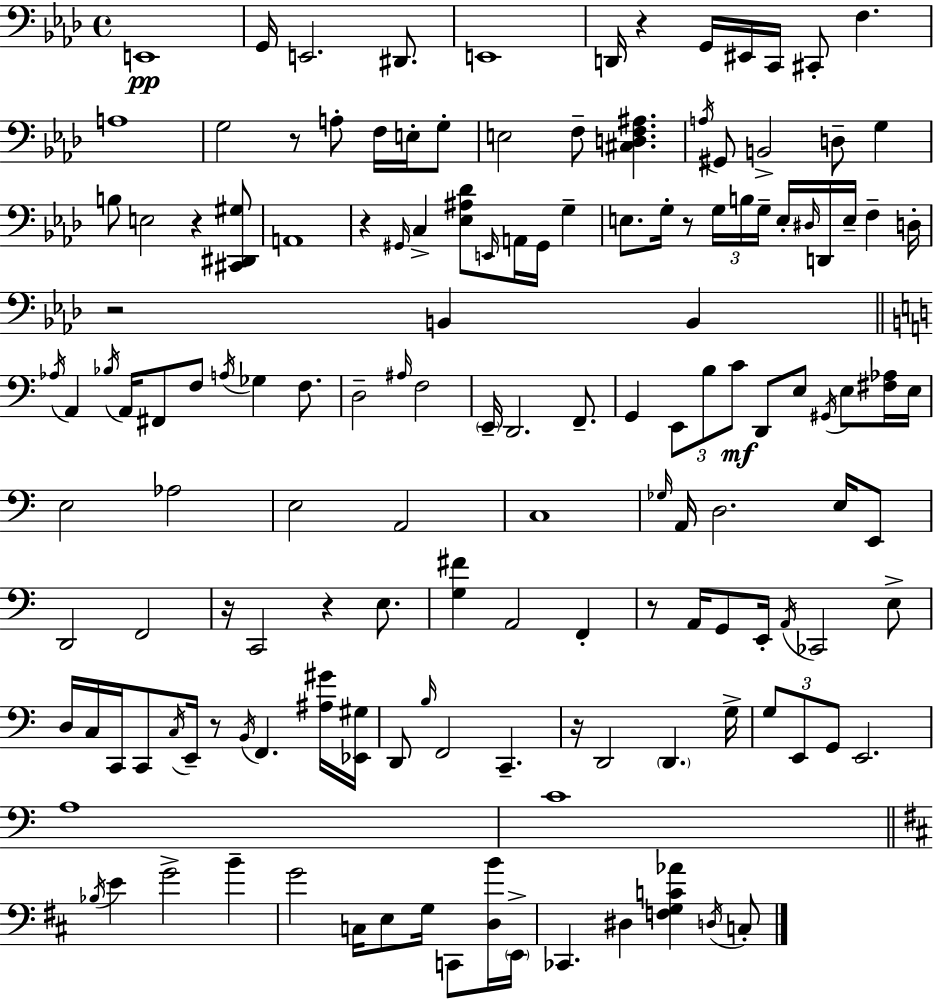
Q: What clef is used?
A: bass